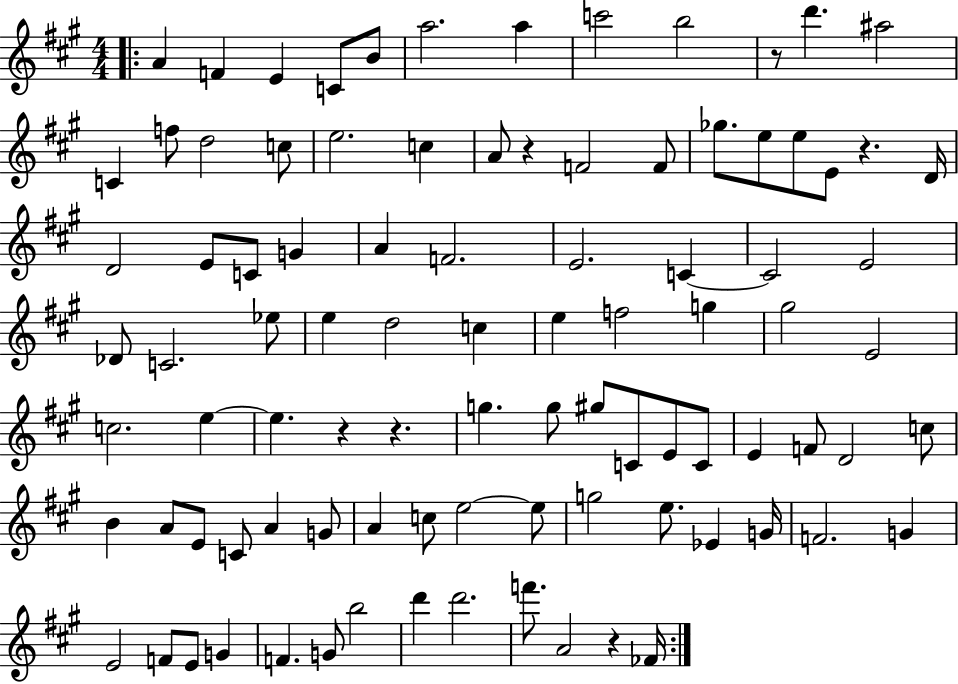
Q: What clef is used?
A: treble